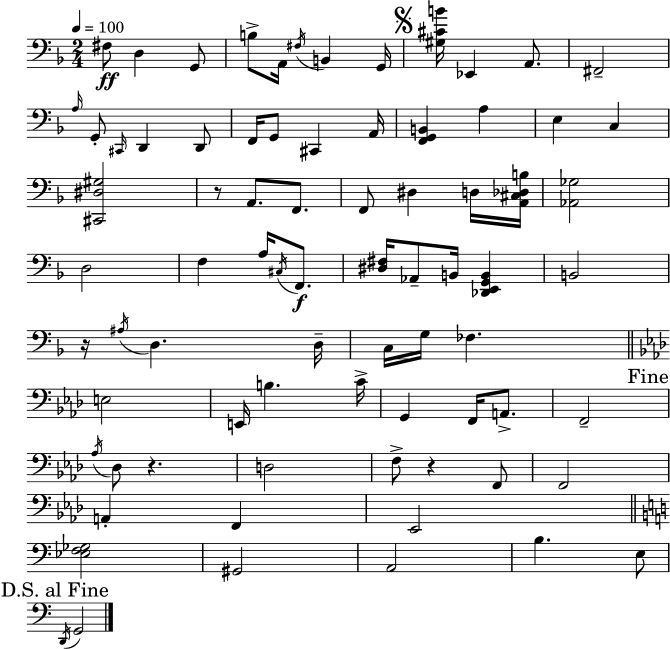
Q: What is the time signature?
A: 2/4